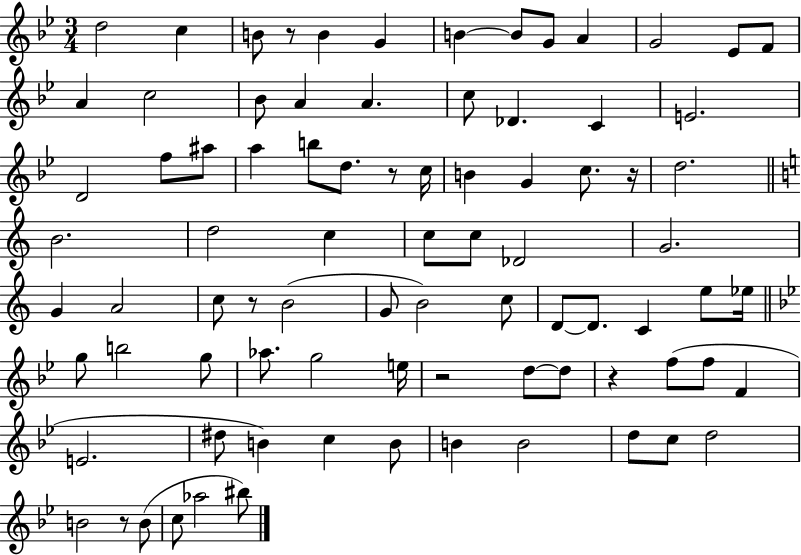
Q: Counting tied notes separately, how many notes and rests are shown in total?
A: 84